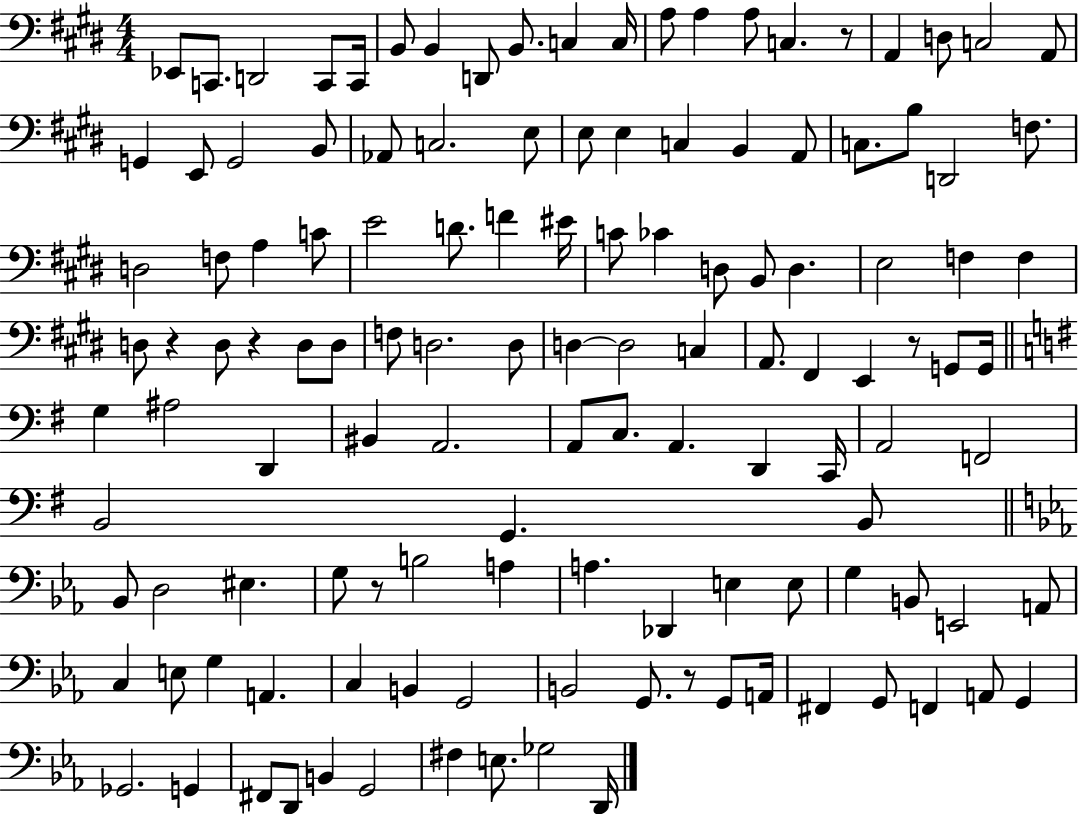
Eb2/e C2/e. D2/h C2/e C2/s B2/e B2/q D2/e B2/e. C3/q C3/s A3/e A3/q A3/e C3/q. R/e A2/q D3/e C3/h A2/e G2/q E2/e G2/h B2/e Ab2/e C3/h. E3/e E3/e E3/q C3/q B2/q A2/e C3/e. B3/e D2/h F3/e. D3/h F3/e A3/q C4/e E4/h D4/e. F4/q E#4/s C4/e Cb4/q D3/e B2/e D3/q. E3/h F3/q F3/q D3/e R/q D3/e R/q D3/e D3/e F3/e D3/h. D3/e D3/q D3/h C3/q A2/e. F#2/q E2/q R/e G2/e G2/s G3/q A#3/h D2/q B#2/q A2/h. A2/e C3/e. A2/q. D2/q C2/s A2/h F2/h B2/h G2/q. B2/e Bb2/e D3/h E#3/q. G3/e R/e B3/h A3/q A3/q. Db2/q E3/q E3/e G3/q B2/e E2/h A2/e C3/q E3/e G3/q A2/q. C3/q B2/q G2/h B2/h G2/e. R/e G2/e A2/s F#2/q G2/e F2/q A2/e G2/q Gb2/h. G2/q F#2/e D2/e B2/q G2/h F#3/q E3/e. Gb3/h D2/s